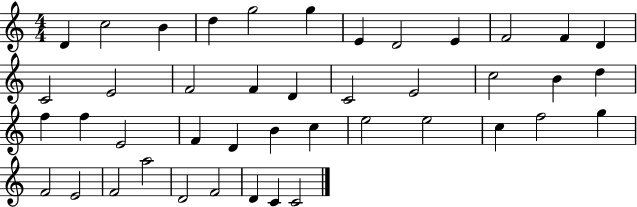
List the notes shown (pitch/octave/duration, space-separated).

D4/q C5/h B4/q D5/q G5/h G5/q E4/q D4/h E4/q F4/h F4/q D4/q C4/h E4/h F4/h F4/q D4/q C4/h E4/h C5/h B4/q D5/q F5/q F5/q E4/h F4/q D4/q B4/q C5/q E5/h E5/h C5/q F5/h G5/q F4/h E4/h F4/h A5/h D4/h F4/h D4/q C4/q C4/h